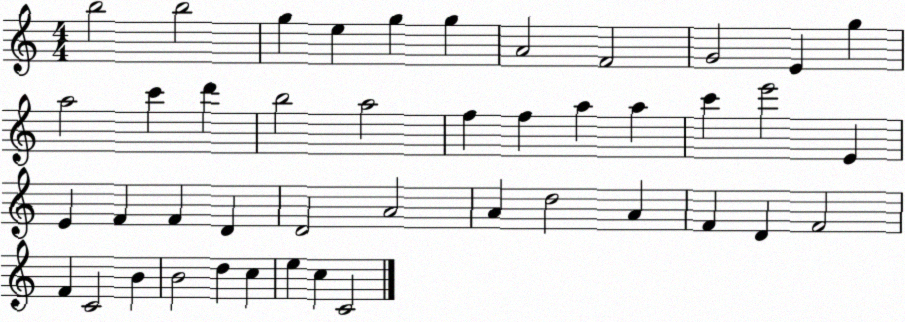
X:1
T:
M:4/4
L:1/8
K:C
b4 b4 | g2 e2 g2 g2 | A4 F4 | G4 E2 g2 |
a4 c'2 d'2 | b4 a4 | f2 f2 a2 a2 | c'2 e'4 E2 |
E2 F2 F2 D2 | D4 A4 | A2 d4 A2 | F2 D2 F4 |
F2 C4 B2 | B4 d2 c2 | e2 c2 C4 |]